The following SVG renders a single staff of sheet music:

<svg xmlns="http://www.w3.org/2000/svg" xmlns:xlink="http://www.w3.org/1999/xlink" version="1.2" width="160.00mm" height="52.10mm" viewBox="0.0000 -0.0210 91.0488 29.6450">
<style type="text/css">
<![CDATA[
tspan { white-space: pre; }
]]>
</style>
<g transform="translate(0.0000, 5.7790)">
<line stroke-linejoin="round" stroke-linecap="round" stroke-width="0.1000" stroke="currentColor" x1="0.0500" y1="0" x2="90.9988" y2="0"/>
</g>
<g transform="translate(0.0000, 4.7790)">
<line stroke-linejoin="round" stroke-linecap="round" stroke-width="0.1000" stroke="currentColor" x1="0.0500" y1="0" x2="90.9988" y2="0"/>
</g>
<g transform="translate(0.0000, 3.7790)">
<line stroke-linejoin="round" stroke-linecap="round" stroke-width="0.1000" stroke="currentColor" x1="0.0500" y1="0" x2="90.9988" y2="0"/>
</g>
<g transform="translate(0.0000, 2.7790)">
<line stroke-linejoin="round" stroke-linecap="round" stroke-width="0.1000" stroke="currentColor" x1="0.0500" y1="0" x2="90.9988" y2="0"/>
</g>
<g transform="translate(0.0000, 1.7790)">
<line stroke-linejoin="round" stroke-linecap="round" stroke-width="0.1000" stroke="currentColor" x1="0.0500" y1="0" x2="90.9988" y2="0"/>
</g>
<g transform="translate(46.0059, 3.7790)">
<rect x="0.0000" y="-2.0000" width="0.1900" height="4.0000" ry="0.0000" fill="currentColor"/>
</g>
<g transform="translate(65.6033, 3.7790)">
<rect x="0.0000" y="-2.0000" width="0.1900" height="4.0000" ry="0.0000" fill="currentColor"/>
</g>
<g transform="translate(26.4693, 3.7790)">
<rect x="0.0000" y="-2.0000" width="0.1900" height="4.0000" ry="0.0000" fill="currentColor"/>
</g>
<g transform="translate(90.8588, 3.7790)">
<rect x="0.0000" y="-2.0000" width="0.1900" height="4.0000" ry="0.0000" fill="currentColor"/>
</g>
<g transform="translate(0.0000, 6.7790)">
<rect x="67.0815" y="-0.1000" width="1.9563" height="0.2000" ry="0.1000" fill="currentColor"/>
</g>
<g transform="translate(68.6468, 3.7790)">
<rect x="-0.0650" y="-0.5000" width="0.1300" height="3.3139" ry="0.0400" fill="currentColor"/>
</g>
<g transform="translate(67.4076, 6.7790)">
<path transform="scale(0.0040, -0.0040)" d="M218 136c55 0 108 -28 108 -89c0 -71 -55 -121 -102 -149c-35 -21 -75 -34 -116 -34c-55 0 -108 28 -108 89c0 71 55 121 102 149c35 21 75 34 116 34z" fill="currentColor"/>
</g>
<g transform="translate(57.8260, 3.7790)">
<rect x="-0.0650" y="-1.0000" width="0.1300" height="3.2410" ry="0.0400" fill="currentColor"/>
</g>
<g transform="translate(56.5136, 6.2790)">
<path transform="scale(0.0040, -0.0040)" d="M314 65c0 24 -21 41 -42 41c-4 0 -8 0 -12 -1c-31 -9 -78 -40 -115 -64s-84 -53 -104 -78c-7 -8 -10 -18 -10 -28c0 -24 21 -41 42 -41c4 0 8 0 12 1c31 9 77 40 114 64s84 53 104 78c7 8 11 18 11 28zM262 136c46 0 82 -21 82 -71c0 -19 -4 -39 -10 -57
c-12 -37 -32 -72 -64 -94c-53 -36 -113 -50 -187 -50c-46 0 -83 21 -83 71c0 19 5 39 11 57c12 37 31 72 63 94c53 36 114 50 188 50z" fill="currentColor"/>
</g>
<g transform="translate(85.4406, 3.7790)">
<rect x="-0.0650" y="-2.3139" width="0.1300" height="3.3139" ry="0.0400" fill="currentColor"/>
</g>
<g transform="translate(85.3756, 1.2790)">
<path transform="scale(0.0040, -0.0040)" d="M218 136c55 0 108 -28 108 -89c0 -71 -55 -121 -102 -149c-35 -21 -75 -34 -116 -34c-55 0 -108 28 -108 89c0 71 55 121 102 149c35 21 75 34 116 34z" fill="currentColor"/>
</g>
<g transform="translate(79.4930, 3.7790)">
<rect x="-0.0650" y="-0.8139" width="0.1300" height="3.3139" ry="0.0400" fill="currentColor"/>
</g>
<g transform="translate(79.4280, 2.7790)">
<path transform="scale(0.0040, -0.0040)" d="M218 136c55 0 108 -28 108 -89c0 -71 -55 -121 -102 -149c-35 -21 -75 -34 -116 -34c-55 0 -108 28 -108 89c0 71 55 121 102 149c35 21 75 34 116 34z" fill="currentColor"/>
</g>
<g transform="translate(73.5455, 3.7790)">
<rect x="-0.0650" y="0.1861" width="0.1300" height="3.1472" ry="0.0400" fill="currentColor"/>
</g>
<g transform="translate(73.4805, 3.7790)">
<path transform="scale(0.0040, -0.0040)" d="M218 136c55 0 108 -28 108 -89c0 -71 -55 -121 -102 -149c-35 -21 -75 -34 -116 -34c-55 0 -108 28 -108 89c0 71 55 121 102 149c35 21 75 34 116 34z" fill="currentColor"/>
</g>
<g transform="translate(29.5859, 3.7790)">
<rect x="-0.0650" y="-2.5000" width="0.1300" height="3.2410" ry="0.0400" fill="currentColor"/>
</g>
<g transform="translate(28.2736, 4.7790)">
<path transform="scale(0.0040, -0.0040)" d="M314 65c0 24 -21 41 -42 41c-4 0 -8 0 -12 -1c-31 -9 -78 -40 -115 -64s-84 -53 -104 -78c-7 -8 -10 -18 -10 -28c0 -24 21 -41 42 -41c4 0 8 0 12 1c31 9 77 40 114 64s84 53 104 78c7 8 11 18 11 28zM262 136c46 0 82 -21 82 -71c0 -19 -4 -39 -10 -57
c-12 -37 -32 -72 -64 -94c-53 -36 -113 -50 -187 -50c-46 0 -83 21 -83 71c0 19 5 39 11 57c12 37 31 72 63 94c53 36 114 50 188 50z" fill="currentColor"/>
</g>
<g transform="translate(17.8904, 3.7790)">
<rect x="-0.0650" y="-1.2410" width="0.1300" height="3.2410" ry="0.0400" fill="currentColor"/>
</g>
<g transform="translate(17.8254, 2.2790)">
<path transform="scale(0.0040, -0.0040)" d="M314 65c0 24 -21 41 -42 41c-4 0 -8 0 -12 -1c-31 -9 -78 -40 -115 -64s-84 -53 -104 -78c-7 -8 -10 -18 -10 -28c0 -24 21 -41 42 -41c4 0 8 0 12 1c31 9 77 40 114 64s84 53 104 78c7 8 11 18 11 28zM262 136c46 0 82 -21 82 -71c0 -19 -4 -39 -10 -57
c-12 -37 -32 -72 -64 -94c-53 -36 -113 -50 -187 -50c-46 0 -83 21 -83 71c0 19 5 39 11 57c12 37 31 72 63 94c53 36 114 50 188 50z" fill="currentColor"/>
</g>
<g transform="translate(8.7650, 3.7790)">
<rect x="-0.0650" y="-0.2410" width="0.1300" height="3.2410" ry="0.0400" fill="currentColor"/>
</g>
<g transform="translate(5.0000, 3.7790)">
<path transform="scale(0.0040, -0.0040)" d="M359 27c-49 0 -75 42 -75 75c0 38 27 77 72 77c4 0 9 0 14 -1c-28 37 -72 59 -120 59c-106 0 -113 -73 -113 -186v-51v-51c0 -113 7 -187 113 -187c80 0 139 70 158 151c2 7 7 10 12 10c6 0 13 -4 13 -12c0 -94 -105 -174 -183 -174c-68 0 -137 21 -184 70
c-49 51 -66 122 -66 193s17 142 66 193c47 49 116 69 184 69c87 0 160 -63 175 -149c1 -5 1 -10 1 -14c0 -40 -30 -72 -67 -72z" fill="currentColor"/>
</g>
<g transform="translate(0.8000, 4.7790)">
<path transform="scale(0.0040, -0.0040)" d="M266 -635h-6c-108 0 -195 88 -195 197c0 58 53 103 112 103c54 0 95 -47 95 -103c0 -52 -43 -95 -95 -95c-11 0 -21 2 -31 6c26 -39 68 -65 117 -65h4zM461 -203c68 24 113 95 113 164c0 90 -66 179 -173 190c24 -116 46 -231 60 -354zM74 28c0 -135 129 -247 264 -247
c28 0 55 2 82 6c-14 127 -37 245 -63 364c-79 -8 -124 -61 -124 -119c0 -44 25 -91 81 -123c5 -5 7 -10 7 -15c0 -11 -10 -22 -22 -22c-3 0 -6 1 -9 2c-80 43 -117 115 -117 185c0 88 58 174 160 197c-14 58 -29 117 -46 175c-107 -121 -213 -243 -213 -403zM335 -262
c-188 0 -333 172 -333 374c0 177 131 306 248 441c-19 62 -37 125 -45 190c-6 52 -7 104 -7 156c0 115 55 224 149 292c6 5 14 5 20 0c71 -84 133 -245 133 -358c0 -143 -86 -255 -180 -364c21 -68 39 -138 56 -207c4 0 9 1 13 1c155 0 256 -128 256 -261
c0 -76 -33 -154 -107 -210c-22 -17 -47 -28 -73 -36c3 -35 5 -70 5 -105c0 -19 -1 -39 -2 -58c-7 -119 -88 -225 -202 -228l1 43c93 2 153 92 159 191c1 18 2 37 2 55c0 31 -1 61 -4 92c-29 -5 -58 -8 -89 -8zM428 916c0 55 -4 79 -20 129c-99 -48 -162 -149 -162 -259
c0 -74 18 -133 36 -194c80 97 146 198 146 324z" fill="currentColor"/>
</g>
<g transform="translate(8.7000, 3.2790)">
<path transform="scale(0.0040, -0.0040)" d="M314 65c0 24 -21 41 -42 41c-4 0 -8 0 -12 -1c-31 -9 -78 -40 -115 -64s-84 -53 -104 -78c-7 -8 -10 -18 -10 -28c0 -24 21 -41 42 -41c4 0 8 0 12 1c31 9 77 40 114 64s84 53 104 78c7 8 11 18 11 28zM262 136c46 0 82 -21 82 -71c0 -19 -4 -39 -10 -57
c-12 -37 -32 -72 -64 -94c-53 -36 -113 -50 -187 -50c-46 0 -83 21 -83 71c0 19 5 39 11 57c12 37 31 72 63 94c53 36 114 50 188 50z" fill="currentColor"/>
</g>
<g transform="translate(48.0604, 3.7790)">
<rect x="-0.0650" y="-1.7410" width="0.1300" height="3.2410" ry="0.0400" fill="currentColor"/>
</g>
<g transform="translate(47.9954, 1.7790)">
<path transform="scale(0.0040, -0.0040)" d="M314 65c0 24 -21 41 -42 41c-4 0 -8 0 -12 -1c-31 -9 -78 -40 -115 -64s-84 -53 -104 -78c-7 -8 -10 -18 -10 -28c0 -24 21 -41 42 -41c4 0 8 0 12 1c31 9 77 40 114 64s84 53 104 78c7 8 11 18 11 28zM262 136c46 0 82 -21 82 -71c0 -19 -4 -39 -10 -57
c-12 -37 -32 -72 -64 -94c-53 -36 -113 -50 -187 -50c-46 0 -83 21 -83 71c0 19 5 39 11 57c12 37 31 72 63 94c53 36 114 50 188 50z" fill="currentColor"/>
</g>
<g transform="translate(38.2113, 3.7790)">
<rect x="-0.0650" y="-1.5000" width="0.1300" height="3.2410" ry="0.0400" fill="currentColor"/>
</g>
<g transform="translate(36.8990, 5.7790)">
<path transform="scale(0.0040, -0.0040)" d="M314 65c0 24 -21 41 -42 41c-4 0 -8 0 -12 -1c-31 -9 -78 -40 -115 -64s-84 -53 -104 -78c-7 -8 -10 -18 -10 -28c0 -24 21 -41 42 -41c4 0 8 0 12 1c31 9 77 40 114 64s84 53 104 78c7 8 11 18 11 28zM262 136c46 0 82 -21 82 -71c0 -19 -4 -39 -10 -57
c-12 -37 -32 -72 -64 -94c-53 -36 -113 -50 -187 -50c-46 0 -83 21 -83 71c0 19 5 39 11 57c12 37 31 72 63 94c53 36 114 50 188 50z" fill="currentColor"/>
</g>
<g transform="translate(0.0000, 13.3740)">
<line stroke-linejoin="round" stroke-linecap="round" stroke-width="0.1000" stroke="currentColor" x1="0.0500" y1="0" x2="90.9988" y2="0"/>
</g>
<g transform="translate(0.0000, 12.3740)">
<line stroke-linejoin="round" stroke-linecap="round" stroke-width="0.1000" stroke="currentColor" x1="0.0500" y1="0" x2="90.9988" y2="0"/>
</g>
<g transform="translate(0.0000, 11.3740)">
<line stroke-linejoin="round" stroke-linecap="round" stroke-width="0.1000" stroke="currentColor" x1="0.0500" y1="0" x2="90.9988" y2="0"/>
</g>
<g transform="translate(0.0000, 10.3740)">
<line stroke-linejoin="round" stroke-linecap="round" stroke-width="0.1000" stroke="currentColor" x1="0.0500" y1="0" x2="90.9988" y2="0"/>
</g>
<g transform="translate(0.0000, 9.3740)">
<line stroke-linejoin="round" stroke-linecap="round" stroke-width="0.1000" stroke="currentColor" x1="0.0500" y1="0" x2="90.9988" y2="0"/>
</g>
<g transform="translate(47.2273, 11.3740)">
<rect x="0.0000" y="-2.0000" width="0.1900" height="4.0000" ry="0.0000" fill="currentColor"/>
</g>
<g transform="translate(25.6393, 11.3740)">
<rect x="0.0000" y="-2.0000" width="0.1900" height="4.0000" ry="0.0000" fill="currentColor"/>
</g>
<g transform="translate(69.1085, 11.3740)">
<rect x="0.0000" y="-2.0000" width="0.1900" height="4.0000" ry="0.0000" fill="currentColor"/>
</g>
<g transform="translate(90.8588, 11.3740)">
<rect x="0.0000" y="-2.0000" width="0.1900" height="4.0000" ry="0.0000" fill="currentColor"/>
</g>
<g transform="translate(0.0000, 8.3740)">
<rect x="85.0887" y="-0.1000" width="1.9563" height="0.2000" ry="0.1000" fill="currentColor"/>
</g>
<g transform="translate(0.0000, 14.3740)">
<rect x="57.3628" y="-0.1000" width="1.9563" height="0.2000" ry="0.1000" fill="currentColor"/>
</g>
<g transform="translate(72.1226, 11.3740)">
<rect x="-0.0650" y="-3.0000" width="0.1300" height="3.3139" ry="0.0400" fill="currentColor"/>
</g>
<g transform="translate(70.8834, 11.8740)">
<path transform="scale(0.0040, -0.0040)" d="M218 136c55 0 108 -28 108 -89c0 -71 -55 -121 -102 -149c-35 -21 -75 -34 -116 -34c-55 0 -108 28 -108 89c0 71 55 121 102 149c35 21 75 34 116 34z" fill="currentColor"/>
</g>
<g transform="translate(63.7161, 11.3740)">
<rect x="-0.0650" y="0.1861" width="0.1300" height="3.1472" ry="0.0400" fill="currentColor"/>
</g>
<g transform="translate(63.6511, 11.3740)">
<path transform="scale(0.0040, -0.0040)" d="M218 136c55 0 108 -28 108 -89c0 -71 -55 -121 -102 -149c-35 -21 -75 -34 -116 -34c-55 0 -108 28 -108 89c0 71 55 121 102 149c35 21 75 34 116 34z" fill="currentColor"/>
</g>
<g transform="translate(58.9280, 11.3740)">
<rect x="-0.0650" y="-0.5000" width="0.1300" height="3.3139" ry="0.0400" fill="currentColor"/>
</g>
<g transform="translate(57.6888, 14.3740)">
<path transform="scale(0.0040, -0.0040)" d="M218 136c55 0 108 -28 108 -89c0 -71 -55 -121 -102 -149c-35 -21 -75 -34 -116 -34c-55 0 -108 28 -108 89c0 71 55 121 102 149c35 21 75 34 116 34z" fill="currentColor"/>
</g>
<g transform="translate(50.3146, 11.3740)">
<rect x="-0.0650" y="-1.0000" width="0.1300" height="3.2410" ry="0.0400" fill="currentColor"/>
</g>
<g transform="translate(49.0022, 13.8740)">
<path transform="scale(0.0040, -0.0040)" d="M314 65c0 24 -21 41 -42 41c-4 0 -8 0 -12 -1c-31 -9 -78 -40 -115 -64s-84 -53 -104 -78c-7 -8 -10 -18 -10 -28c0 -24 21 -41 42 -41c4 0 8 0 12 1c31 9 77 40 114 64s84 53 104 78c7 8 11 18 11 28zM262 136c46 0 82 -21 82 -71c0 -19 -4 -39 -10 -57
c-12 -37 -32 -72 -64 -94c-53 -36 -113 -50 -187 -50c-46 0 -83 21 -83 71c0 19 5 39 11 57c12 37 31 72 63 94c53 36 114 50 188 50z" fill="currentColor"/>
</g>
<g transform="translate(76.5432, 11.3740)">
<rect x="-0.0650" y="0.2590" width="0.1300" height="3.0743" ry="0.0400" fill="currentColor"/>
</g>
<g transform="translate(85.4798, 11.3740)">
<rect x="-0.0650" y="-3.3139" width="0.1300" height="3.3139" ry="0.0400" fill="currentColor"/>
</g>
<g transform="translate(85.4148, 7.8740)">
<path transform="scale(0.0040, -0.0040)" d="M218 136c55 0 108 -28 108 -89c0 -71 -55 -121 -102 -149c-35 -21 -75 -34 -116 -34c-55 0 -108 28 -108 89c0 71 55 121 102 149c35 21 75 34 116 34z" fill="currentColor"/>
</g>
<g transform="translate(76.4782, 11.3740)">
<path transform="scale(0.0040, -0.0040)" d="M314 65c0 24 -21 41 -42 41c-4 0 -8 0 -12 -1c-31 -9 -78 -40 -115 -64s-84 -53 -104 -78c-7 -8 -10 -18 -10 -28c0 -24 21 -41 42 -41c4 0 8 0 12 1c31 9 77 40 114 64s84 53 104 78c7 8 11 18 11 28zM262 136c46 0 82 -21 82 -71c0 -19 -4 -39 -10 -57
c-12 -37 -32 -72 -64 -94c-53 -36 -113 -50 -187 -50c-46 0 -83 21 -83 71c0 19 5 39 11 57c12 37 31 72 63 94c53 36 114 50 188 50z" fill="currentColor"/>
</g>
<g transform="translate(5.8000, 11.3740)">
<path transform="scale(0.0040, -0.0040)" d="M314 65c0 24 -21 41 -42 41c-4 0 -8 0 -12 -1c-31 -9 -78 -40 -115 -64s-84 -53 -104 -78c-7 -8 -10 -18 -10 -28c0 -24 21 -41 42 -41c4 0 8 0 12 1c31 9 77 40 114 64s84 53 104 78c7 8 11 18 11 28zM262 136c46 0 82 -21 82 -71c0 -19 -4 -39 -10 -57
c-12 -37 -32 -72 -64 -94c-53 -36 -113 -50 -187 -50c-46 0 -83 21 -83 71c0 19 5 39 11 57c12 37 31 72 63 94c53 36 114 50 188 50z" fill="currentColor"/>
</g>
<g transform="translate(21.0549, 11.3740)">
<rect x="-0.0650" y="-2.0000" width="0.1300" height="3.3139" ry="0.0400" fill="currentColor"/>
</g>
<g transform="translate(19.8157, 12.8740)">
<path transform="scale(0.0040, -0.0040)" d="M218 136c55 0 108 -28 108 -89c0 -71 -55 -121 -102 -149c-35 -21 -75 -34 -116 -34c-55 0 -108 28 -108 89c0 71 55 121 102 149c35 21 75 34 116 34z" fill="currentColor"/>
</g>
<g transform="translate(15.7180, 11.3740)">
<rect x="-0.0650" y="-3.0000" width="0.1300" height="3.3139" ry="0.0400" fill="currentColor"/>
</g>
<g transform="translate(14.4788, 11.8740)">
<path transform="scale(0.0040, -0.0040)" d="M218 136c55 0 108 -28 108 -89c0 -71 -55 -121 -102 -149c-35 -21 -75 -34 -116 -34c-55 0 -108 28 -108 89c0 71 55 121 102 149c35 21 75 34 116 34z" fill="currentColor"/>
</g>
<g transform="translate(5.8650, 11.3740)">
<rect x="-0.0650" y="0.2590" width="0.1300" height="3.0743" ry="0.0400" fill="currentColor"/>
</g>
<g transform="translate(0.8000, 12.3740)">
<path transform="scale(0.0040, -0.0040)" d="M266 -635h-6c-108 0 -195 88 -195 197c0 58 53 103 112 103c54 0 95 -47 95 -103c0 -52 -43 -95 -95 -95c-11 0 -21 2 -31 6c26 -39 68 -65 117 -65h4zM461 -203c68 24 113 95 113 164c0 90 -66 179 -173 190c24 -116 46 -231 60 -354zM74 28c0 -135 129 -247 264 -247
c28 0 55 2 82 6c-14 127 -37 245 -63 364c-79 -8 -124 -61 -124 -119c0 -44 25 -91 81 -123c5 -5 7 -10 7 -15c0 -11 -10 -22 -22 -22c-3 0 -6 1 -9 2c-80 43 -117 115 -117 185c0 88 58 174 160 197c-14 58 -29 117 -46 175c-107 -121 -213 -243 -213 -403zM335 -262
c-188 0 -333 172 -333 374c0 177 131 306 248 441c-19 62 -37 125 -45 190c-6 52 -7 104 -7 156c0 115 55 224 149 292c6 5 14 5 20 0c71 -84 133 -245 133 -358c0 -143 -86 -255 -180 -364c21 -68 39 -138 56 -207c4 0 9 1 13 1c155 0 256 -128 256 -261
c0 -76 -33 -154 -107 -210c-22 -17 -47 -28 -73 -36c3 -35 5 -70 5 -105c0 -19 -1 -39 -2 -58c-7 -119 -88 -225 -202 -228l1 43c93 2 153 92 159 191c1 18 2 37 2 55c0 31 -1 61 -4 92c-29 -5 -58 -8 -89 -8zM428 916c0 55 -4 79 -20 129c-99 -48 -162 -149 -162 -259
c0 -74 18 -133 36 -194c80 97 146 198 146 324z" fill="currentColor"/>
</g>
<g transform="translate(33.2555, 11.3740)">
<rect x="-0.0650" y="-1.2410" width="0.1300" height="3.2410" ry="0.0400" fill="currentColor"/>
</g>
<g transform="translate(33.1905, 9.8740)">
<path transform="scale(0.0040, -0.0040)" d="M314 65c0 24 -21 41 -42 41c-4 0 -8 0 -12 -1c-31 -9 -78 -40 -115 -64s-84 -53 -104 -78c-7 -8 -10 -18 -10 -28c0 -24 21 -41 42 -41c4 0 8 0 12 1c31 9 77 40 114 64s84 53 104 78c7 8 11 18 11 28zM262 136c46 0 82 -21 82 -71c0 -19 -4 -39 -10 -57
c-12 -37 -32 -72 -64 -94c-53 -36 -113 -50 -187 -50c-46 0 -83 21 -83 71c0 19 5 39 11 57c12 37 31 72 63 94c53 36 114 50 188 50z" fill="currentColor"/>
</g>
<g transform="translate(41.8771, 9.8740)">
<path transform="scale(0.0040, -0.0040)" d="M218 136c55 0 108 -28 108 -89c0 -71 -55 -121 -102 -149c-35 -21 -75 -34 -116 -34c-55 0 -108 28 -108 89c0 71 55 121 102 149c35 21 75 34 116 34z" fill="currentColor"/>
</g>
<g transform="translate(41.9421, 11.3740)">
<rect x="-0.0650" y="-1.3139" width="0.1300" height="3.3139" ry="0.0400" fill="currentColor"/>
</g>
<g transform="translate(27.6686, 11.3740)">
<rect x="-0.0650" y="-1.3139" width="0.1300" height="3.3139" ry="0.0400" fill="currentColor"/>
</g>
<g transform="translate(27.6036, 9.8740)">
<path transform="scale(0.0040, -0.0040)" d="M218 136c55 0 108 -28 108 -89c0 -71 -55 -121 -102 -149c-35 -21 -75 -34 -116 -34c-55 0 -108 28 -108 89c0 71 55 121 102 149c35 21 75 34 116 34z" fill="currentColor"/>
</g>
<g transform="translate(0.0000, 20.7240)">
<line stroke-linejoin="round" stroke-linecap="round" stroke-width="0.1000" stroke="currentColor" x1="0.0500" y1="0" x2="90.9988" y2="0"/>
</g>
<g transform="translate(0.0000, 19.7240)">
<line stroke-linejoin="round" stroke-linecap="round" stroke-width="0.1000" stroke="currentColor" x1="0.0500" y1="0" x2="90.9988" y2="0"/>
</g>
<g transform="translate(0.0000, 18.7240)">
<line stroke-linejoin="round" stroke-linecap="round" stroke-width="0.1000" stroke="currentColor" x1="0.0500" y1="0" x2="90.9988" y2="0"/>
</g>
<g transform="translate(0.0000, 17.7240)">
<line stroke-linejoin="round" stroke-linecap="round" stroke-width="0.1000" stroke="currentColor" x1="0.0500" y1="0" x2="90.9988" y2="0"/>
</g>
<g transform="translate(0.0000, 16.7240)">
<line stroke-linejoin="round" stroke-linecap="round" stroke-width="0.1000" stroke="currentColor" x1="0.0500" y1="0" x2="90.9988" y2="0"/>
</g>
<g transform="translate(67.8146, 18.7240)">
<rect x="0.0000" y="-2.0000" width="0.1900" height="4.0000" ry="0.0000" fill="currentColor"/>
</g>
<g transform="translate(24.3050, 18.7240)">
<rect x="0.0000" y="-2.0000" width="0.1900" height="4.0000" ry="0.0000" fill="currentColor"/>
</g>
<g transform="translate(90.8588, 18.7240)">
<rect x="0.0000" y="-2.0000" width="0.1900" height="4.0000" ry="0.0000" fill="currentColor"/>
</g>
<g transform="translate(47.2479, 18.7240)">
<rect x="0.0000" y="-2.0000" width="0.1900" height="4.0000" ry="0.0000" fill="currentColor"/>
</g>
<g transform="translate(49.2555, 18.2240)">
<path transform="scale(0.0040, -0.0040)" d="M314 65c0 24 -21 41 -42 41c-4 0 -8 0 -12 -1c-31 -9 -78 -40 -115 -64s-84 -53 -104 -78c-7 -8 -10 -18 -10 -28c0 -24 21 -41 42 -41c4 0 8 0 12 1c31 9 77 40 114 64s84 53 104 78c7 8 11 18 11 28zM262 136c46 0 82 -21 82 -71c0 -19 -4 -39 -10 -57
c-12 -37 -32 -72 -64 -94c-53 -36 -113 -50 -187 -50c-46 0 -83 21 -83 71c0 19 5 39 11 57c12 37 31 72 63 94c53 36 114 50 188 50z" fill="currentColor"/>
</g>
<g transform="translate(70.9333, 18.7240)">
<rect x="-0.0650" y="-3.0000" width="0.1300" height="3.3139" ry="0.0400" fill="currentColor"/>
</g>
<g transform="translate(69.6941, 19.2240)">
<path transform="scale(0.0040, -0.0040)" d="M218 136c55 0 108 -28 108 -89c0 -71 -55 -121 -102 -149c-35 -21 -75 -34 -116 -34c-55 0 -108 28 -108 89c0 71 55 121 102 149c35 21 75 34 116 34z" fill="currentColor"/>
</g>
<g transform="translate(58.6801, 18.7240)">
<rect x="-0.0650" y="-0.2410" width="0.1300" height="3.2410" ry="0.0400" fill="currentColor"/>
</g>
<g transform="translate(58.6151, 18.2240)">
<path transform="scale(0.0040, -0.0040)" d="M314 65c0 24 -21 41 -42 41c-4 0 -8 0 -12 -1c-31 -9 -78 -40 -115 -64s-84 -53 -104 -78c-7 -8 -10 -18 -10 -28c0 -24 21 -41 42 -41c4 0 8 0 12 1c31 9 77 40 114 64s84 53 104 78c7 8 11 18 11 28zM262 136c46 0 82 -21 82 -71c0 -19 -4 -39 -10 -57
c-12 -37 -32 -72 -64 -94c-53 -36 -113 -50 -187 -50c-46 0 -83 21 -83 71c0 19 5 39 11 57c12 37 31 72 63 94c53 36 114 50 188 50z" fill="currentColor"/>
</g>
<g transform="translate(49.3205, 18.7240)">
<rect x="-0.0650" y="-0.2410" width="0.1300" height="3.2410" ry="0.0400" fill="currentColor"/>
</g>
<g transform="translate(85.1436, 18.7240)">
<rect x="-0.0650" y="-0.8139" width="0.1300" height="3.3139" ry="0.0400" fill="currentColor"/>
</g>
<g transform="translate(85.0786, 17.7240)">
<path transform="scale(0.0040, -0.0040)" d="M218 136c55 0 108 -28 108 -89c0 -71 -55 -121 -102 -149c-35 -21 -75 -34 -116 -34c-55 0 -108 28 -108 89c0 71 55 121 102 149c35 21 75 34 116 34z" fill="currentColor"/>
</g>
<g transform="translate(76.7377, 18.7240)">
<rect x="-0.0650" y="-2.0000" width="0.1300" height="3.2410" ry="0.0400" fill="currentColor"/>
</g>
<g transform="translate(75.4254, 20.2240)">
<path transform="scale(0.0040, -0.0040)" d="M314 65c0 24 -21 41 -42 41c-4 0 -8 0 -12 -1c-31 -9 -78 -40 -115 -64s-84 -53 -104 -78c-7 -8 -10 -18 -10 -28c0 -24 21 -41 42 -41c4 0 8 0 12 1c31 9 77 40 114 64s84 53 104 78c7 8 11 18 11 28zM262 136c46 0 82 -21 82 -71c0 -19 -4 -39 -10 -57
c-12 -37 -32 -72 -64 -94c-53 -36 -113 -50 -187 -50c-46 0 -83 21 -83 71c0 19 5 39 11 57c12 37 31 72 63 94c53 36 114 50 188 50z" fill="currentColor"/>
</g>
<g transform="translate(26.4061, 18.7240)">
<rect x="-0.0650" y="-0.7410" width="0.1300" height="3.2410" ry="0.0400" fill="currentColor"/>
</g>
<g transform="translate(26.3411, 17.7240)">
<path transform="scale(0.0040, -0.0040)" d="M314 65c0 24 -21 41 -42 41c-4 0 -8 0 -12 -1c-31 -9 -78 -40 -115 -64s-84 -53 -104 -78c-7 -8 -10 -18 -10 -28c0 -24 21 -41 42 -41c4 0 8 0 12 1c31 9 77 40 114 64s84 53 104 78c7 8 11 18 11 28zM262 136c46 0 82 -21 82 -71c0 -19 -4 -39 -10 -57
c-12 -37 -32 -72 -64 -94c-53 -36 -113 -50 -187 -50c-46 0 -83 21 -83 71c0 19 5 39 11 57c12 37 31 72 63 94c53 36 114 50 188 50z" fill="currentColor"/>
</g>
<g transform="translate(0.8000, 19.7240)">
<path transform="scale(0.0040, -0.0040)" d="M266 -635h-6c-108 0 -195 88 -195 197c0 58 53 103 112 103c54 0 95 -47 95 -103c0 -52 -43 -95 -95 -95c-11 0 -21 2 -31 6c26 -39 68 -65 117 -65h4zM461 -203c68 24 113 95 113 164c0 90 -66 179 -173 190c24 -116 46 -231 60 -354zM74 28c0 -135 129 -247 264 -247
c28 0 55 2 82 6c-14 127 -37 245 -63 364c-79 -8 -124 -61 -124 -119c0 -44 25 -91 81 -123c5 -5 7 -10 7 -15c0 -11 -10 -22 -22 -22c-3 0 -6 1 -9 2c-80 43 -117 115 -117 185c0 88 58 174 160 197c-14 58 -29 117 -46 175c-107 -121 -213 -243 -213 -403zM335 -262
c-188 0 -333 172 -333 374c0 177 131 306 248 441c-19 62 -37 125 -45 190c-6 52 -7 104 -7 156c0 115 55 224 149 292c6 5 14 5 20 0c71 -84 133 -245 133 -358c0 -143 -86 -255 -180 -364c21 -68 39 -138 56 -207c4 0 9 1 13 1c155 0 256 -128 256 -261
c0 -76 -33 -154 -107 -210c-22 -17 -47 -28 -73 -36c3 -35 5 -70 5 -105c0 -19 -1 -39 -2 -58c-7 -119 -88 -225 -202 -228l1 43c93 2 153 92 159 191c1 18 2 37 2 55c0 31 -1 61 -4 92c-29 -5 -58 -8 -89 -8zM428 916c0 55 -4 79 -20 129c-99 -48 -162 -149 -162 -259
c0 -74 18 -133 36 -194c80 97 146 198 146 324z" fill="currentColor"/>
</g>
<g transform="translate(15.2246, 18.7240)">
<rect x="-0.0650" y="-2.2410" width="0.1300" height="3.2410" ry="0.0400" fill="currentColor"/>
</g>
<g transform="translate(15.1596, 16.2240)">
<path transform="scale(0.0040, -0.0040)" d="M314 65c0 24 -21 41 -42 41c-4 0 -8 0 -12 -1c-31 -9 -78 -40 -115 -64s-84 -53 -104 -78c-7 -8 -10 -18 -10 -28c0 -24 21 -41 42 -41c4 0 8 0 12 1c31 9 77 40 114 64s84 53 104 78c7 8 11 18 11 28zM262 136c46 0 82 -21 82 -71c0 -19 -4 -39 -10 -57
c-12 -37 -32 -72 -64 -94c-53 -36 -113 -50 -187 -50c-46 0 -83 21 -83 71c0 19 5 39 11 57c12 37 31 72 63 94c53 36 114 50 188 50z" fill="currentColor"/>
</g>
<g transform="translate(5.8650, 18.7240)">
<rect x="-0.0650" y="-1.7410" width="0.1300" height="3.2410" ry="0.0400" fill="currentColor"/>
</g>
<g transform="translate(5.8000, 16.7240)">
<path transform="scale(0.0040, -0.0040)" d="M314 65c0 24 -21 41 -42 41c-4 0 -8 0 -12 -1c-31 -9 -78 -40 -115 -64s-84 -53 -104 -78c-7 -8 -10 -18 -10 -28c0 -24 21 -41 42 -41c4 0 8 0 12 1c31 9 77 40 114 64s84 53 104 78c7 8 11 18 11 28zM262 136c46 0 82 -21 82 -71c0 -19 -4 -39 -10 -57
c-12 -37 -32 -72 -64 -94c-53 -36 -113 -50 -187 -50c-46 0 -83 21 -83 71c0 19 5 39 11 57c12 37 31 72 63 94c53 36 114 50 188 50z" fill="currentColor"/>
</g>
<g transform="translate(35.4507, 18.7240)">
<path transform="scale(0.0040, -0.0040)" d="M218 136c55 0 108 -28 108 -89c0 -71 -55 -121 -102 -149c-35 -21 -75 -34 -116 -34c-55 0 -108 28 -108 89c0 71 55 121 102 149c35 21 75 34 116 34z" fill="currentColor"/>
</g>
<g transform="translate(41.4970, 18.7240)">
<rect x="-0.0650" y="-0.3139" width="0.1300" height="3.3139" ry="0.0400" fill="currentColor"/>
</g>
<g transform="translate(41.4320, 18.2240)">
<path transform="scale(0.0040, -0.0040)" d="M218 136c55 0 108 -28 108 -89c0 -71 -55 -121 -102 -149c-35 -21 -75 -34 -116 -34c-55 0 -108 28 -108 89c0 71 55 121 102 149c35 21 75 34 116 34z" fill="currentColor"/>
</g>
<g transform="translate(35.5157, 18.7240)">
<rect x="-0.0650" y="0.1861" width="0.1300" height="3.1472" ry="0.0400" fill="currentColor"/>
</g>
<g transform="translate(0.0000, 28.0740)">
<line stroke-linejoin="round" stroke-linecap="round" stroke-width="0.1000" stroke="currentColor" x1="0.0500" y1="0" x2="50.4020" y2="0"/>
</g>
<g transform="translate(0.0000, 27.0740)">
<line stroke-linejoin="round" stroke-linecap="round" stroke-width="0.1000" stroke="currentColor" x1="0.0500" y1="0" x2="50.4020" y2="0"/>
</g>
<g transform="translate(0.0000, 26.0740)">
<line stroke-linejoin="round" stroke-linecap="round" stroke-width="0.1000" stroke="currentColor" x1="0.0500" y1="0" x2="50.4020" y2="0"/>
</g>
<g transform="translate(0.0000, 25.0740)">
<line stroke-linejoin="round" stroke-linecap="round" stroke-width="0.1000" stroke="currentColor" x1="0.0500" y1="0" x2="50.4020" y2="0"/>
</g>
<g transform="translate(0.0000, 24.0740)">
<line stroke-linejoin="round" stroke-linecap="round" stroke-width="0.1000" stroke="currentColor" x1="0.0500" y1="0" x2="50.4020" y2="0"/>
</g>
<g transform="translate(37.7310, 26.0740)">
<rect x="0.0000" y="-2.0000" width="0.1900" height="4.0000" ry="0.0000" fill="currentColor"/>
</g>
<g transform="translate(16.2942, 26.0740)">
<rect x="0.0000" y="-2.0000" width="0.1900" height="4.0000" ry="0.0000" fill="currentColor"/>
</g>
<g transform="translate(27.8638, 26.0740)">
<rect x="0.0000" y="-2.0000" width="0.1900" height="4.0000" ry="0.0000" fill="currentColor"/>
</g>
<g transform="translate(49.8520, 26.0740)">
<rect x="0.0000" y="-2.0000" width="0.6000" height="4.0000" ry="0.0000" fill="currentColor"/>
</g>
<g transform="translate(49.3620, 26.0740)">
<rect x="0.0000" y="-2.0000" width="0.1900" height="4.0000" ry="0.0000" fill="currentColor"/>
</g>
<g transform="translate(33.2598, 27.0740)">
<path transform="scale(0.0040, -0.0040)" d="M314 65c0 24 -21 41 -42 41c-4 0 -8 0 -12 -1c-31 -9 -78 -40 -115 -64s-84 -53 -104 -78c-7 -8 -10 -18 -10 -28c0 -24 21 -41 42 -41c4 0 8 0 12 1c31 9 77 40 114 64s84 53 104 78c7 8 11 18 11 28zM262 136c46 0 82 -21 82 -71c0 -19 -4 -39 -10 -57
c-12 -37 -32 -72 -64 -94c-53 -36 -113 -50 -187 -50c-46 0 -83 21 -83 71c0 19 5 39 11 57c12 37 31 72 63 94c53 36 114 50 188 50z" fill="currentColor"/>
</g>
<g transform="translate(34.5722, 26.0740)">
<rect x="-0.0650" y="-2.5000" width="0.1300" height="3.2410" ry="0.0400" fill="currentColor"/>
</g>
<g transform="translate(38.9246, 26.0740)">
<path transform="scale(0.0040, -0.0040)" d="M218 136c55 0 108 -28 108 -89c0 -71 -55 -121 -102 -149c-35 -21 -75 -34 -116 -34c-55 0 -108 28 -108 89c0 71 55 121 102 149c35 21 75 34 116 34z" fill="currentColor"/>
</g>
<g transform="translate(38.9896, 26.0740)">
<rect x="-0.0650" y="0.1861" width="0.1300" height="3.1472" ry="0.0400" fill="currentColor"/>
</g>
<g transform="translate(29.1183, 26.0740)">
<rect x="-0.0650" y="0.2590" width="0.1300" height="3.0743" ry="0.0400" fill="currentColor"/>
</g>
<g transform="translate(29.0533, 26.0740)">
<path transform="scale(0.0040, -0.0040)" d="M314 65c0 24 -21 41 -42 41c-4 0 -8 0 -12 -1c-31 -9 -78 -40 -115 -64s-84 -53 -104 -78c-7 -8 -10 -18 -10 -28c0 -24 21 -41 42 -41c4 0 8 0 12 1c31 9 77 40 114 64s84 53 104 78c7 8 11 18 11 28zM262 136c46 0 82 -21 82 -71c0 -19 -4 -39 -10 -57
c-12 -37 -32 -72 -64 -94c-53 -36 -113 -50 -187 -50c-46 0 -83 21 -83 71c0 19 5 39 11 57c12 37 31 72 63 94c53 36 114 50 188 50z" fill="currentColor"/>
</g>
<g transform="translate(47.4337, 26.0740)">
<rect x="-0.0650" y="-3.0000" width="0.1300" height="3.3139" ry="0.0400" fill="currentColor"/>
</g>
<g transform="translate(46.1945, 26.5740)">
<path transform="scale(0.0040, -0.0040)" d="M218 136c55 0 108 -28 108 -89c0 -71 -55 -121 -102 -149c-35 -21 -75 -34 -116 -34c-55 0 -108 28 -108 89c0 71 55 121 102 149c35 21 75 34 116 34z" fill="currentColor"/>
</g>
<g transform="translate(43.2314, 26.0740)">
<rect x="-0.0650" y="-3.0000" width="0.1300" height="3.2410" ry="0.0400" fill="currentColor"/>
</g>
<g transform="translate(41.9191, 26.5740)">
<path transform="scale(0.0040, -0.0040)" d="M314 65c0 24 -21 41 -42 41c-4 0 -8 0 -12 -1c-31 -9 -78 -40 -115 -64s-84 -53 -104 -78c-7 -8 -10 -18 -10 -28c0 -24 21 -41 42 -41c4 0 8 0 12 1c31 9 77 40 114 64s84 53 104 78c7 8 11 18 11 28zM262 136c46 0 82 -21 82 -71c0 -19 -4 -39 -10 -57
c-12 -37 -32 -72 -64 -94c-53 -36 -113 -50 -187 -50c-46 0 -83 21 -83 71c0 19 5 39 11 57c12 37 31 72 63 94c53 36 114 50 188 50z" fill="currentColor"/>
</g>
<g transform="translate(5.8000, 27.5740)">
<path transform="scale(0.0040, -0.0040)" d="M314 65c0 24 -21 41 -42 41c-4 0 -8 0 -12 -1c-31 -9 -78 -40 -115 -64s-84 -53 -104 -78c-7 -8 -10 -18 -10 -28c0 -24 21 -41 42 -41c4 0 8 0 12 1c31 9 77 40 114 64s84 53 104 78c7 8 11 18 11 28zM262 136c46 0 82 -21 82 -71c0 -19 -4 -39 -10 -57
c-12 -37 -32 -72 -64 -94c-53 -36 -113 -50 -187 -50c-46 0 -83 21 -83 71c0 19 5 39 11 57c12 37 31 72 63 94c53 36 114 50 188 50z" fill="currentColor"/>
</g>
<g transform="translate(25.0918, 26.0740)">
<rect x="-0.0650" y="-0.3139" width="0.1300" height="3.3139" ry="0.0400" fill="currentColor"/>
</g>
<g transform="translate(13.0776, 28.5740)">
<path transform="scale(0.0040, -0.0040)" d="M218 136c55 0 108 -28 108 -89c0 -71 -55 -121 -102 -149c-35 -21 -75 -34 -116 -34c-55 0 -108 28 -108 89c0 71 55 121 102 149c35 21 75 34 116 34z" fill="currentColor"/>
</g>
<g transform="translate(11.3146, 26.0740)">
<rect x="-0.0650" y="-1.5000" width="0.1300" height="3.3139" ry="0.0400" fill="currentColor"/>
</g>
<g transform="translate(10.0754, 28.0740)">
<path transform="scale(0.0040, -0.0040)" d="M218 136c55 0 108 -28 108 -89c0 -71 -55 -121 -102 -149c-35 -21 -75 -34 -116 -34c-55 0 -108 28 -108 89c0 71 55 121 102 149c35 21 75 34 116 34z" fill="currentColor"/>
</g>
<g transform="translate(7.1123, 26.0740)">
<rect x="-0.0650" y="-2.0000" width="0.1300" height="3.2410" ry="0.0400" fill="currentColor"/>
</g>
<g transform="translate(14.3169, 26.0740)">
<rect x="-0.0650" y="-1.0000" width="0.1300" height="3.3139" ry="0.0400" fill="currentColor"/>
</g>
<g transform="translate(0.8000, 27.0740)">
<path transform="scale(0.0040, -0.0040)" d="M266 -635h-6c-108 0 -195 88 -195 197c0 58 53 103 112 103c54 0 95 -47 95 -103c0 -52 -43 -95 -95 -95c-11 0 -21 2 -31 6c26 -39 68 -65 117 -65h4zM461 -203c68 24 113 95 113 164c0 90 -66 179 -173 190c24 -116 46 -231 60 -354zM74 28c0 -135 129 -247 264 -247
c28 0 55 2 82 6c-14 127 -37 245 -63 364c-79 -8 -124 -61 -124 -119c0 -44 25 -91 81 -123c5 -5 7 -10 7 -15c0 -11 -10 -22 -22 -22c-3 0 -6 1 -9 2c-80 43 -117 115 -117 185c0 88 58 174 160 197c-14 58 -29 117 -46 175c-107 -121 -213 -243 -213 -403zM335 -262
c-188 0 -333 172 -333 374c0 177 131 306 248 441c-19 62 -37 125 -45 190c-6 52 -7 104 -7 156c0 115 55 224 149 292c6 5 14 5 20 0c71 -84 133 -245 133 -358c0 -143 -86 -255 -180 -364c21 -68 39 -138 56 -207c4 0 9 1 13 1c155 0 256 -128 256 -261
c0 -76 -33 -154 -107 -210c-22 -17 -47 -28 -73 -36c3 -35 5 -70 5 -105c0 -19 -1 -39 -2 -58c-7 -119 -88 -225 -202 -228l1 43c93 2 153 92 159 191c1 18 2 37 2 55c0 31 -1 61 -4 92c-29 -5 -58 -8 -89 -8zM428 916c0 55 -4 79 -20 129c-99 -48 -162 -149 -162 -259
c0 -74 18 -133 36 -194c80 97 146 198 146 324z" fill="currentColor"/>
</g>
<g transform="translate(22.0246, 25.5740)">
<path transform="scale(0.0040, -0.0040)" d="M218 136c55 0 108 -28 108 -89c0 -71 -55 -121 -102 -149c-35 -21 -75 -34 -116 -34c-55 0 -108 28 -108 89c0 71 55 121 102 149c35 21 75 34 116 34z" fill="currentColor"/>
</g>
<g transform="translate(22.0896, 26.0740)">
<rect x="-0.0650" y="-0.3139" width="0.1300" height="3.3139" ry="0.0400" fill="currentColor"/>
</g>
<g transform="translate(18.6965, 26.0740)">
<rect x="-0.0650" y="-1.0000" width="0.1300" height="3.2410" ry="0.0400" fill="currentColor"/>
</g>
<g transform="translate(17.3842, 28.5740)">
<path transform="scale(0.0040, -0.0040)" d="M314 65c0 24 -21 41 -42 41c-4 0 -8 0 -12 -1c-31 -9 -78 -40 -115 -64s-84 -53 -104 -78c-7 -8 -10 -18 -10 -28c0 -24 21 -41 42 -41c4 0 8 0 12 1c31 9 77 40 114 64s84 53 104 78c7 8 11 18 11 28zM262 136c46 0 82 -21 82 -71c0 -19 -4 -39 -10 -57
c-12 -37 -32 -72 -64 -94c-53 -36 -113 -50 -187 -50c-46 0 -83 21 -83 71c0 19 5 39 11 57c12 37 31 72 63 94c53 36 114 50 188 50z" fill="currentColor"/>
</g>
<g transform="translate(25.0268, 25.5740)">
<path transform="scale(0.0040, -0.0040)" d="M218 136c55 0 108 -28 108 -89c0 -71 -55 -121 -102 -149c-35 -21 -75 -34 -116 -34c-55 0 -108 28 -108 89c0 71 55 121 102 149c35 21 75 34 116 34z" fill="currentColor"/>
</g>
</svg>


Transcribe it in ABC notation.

X:1
T:
M:C
L:1/8
K:C
c4 e4 | G4 E4 | f4 D4 | C2 B2 d2 g2 |
B4 A2 F2 | e2 e4 e2 | D4 C2 B2 | A2 B4 b2 |
f4 g4 | d4 B2 c2 | c4 c4 | A2 F4 d2 |
F4 E2 D2 | D4 c2 c2 | B4 G4 | B2 A4 A2 |]